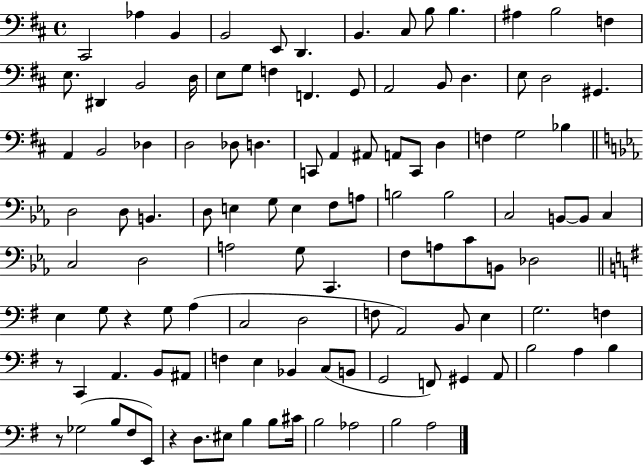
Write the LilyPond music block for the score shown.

{
  \clef bass
  \time 4/4
  \defaultTimeSignature
  \key d \major
  cis,2 aes4 b,4 | b,2 e,8 d,4. | b,4. cis8 b8 b4. | ais4 b2 f4 | \break e8. dis,4 b,2 d16 | e8 g8 f4 f,4. g,8 | a,2 b,8 d4. | e8 d2 gis,4. | \break a,4 b,2 des4 | d2 des8 d4. | c,8 a,4 ais,8 a,8 c,8 d4 | f4 g2 bes4 | \break \bar "||" \break \key ees \major d2 d8 b,4. | d8 e4 g8 e4 f8 a8 | b2 b2 | c2 b,8~ b,8 c4 | \break c2 d2 | a2 g8 c,4. | f8 a8 c'8 b,8 des2 | \bar "||" \break \key g \major e4 g8 r4 g8 a4( | c2 d2 | f8 a,2) b,8 e4 | g2. f4 | \break r8 c,4 a,4. b,8 ais,8 | f4 e4 bes,4 c8( b,8 | g,2 f,8) gis,4 a,8 | b2 a4 b4 | \break r8 ges2( b8 fis8 e,8) | r4 d8. eis8 b4 b8 cis'16 | b2 aes2 | b2 a2 | \break \bar "|."
}